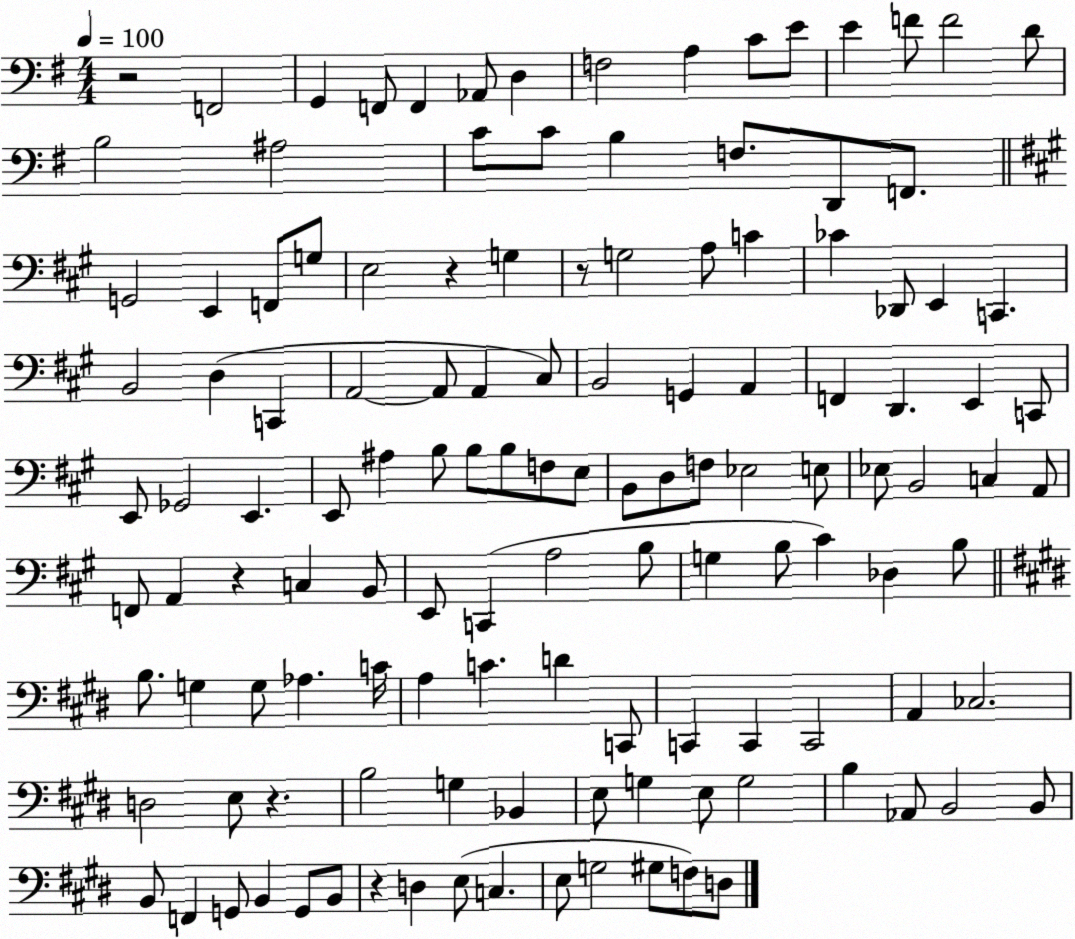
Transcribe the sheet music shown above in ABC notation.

X:1
T:
M:4/4
L:1/8
Q:1/4=100
K:G clef=bass
z4 =F,,4 | G,,2 =F,, =F,,2 _A,, D,2 | =F,4 A,2 C E | E2 =F =F4 D |
B,4 ^A,4 | C C B,2 =F,3/2 D,, =F,,3/2 ||
K:A clef=bass
=G,,4 E,,2 =F,, =G, | E,4 z2 =G,2 | z =G,4 A, =C2 | _C2 _D,, E,,2 =C,,3 |
B,,4 (D,2 =C,,2 | A,,4- A,, A,,2 C,) | B,,4 =G,,2 A,,2 | =F,,2 D,,3 E,,2 =C,, |
E,, _G,,4 E,,3 | E,, ^A,2 B, B, B, =F, E, | B,, D, =F, _E,4 =E, | _E, B,,4 =C,2 A,, |
=F,, A,,2 z2 =C,2 B,, | E,, (=C,,2 A,4 B, | =G,2 B, C2) _D,2 B, ||
K:E clef=bass
B,3/2 =G,2 =G, _A,3 =C/2 | A,2 =C3 =D2 =C,, | =C,,2 =C,,2 =C,,4 | A,,2 _C,6 |
=D,4 E, z3 | B,4 =G,2 _B,,2 | E, =G,2 E, =G,4 | B,2 _A,, B,,4 B,, |
B,, =F,,2 =G,, B,,2 =G,, B,, | z2 =D,2 (E, =C,3 | E, =G,4 ^G, =F,) =D, |]